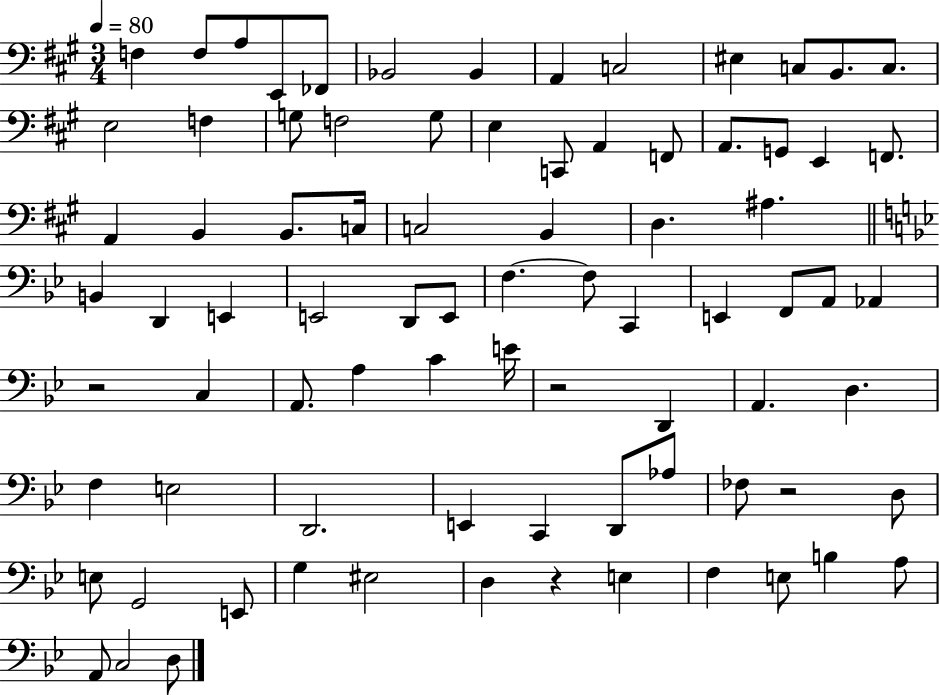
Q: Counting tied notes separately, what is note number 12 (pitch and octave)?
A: B2